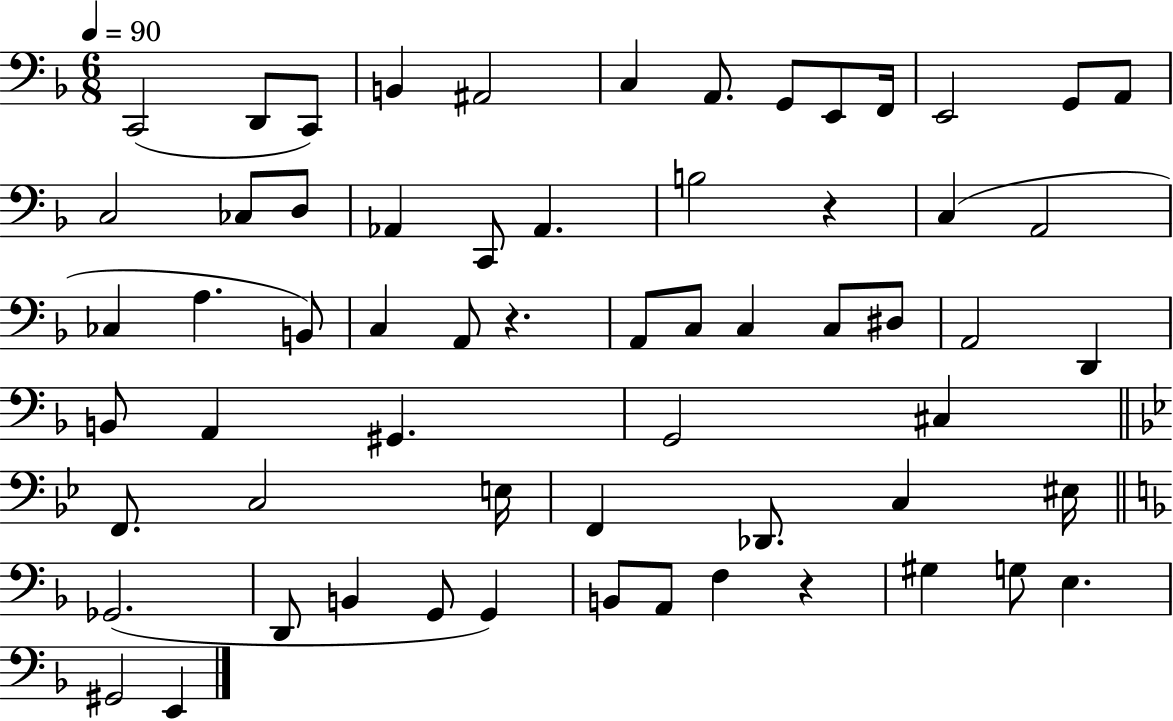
C2/h D2/e C2/e B2/q A#2/h C3/q A2/e. G2/e E2/e F2/s E2/h G2/e A2/e C3/h Cb3/e D3/e Ab2/q C2/e Ab2/q. B3/h R/q C3/q A2/h Cb3/q A3/q. B2/e C3/q A2/e R/q. A2/e C3/e C3/q C3/e D#3/e A2/h D2/q B2/e A2/q G#2/q. G2/h C#3/q F2/e. C3/h E3/s F2/q Db2/e. C3/q E#3/s Gb2/h. D2/e B2/q G2/e G2/q B2/e A2/e F3/q R/q G#3/q G3/e E3/q. G#2/h E2/q